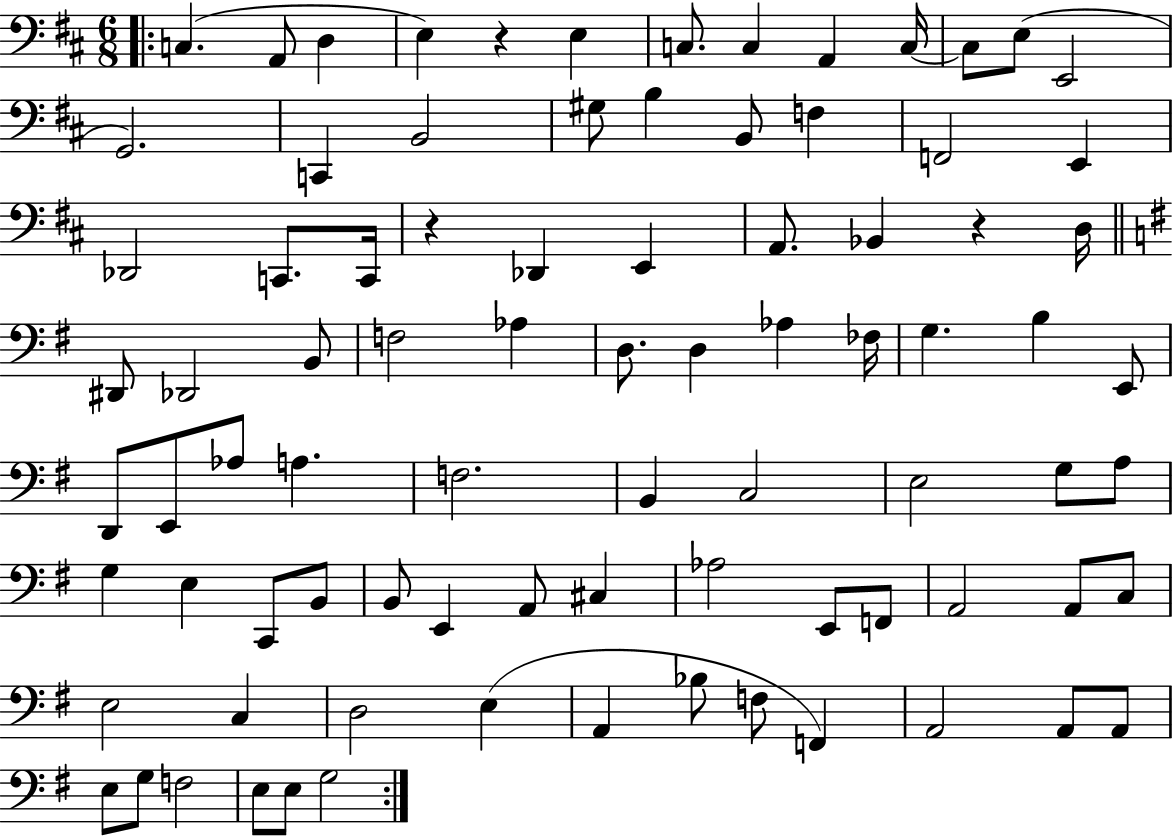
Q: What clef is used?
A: bass